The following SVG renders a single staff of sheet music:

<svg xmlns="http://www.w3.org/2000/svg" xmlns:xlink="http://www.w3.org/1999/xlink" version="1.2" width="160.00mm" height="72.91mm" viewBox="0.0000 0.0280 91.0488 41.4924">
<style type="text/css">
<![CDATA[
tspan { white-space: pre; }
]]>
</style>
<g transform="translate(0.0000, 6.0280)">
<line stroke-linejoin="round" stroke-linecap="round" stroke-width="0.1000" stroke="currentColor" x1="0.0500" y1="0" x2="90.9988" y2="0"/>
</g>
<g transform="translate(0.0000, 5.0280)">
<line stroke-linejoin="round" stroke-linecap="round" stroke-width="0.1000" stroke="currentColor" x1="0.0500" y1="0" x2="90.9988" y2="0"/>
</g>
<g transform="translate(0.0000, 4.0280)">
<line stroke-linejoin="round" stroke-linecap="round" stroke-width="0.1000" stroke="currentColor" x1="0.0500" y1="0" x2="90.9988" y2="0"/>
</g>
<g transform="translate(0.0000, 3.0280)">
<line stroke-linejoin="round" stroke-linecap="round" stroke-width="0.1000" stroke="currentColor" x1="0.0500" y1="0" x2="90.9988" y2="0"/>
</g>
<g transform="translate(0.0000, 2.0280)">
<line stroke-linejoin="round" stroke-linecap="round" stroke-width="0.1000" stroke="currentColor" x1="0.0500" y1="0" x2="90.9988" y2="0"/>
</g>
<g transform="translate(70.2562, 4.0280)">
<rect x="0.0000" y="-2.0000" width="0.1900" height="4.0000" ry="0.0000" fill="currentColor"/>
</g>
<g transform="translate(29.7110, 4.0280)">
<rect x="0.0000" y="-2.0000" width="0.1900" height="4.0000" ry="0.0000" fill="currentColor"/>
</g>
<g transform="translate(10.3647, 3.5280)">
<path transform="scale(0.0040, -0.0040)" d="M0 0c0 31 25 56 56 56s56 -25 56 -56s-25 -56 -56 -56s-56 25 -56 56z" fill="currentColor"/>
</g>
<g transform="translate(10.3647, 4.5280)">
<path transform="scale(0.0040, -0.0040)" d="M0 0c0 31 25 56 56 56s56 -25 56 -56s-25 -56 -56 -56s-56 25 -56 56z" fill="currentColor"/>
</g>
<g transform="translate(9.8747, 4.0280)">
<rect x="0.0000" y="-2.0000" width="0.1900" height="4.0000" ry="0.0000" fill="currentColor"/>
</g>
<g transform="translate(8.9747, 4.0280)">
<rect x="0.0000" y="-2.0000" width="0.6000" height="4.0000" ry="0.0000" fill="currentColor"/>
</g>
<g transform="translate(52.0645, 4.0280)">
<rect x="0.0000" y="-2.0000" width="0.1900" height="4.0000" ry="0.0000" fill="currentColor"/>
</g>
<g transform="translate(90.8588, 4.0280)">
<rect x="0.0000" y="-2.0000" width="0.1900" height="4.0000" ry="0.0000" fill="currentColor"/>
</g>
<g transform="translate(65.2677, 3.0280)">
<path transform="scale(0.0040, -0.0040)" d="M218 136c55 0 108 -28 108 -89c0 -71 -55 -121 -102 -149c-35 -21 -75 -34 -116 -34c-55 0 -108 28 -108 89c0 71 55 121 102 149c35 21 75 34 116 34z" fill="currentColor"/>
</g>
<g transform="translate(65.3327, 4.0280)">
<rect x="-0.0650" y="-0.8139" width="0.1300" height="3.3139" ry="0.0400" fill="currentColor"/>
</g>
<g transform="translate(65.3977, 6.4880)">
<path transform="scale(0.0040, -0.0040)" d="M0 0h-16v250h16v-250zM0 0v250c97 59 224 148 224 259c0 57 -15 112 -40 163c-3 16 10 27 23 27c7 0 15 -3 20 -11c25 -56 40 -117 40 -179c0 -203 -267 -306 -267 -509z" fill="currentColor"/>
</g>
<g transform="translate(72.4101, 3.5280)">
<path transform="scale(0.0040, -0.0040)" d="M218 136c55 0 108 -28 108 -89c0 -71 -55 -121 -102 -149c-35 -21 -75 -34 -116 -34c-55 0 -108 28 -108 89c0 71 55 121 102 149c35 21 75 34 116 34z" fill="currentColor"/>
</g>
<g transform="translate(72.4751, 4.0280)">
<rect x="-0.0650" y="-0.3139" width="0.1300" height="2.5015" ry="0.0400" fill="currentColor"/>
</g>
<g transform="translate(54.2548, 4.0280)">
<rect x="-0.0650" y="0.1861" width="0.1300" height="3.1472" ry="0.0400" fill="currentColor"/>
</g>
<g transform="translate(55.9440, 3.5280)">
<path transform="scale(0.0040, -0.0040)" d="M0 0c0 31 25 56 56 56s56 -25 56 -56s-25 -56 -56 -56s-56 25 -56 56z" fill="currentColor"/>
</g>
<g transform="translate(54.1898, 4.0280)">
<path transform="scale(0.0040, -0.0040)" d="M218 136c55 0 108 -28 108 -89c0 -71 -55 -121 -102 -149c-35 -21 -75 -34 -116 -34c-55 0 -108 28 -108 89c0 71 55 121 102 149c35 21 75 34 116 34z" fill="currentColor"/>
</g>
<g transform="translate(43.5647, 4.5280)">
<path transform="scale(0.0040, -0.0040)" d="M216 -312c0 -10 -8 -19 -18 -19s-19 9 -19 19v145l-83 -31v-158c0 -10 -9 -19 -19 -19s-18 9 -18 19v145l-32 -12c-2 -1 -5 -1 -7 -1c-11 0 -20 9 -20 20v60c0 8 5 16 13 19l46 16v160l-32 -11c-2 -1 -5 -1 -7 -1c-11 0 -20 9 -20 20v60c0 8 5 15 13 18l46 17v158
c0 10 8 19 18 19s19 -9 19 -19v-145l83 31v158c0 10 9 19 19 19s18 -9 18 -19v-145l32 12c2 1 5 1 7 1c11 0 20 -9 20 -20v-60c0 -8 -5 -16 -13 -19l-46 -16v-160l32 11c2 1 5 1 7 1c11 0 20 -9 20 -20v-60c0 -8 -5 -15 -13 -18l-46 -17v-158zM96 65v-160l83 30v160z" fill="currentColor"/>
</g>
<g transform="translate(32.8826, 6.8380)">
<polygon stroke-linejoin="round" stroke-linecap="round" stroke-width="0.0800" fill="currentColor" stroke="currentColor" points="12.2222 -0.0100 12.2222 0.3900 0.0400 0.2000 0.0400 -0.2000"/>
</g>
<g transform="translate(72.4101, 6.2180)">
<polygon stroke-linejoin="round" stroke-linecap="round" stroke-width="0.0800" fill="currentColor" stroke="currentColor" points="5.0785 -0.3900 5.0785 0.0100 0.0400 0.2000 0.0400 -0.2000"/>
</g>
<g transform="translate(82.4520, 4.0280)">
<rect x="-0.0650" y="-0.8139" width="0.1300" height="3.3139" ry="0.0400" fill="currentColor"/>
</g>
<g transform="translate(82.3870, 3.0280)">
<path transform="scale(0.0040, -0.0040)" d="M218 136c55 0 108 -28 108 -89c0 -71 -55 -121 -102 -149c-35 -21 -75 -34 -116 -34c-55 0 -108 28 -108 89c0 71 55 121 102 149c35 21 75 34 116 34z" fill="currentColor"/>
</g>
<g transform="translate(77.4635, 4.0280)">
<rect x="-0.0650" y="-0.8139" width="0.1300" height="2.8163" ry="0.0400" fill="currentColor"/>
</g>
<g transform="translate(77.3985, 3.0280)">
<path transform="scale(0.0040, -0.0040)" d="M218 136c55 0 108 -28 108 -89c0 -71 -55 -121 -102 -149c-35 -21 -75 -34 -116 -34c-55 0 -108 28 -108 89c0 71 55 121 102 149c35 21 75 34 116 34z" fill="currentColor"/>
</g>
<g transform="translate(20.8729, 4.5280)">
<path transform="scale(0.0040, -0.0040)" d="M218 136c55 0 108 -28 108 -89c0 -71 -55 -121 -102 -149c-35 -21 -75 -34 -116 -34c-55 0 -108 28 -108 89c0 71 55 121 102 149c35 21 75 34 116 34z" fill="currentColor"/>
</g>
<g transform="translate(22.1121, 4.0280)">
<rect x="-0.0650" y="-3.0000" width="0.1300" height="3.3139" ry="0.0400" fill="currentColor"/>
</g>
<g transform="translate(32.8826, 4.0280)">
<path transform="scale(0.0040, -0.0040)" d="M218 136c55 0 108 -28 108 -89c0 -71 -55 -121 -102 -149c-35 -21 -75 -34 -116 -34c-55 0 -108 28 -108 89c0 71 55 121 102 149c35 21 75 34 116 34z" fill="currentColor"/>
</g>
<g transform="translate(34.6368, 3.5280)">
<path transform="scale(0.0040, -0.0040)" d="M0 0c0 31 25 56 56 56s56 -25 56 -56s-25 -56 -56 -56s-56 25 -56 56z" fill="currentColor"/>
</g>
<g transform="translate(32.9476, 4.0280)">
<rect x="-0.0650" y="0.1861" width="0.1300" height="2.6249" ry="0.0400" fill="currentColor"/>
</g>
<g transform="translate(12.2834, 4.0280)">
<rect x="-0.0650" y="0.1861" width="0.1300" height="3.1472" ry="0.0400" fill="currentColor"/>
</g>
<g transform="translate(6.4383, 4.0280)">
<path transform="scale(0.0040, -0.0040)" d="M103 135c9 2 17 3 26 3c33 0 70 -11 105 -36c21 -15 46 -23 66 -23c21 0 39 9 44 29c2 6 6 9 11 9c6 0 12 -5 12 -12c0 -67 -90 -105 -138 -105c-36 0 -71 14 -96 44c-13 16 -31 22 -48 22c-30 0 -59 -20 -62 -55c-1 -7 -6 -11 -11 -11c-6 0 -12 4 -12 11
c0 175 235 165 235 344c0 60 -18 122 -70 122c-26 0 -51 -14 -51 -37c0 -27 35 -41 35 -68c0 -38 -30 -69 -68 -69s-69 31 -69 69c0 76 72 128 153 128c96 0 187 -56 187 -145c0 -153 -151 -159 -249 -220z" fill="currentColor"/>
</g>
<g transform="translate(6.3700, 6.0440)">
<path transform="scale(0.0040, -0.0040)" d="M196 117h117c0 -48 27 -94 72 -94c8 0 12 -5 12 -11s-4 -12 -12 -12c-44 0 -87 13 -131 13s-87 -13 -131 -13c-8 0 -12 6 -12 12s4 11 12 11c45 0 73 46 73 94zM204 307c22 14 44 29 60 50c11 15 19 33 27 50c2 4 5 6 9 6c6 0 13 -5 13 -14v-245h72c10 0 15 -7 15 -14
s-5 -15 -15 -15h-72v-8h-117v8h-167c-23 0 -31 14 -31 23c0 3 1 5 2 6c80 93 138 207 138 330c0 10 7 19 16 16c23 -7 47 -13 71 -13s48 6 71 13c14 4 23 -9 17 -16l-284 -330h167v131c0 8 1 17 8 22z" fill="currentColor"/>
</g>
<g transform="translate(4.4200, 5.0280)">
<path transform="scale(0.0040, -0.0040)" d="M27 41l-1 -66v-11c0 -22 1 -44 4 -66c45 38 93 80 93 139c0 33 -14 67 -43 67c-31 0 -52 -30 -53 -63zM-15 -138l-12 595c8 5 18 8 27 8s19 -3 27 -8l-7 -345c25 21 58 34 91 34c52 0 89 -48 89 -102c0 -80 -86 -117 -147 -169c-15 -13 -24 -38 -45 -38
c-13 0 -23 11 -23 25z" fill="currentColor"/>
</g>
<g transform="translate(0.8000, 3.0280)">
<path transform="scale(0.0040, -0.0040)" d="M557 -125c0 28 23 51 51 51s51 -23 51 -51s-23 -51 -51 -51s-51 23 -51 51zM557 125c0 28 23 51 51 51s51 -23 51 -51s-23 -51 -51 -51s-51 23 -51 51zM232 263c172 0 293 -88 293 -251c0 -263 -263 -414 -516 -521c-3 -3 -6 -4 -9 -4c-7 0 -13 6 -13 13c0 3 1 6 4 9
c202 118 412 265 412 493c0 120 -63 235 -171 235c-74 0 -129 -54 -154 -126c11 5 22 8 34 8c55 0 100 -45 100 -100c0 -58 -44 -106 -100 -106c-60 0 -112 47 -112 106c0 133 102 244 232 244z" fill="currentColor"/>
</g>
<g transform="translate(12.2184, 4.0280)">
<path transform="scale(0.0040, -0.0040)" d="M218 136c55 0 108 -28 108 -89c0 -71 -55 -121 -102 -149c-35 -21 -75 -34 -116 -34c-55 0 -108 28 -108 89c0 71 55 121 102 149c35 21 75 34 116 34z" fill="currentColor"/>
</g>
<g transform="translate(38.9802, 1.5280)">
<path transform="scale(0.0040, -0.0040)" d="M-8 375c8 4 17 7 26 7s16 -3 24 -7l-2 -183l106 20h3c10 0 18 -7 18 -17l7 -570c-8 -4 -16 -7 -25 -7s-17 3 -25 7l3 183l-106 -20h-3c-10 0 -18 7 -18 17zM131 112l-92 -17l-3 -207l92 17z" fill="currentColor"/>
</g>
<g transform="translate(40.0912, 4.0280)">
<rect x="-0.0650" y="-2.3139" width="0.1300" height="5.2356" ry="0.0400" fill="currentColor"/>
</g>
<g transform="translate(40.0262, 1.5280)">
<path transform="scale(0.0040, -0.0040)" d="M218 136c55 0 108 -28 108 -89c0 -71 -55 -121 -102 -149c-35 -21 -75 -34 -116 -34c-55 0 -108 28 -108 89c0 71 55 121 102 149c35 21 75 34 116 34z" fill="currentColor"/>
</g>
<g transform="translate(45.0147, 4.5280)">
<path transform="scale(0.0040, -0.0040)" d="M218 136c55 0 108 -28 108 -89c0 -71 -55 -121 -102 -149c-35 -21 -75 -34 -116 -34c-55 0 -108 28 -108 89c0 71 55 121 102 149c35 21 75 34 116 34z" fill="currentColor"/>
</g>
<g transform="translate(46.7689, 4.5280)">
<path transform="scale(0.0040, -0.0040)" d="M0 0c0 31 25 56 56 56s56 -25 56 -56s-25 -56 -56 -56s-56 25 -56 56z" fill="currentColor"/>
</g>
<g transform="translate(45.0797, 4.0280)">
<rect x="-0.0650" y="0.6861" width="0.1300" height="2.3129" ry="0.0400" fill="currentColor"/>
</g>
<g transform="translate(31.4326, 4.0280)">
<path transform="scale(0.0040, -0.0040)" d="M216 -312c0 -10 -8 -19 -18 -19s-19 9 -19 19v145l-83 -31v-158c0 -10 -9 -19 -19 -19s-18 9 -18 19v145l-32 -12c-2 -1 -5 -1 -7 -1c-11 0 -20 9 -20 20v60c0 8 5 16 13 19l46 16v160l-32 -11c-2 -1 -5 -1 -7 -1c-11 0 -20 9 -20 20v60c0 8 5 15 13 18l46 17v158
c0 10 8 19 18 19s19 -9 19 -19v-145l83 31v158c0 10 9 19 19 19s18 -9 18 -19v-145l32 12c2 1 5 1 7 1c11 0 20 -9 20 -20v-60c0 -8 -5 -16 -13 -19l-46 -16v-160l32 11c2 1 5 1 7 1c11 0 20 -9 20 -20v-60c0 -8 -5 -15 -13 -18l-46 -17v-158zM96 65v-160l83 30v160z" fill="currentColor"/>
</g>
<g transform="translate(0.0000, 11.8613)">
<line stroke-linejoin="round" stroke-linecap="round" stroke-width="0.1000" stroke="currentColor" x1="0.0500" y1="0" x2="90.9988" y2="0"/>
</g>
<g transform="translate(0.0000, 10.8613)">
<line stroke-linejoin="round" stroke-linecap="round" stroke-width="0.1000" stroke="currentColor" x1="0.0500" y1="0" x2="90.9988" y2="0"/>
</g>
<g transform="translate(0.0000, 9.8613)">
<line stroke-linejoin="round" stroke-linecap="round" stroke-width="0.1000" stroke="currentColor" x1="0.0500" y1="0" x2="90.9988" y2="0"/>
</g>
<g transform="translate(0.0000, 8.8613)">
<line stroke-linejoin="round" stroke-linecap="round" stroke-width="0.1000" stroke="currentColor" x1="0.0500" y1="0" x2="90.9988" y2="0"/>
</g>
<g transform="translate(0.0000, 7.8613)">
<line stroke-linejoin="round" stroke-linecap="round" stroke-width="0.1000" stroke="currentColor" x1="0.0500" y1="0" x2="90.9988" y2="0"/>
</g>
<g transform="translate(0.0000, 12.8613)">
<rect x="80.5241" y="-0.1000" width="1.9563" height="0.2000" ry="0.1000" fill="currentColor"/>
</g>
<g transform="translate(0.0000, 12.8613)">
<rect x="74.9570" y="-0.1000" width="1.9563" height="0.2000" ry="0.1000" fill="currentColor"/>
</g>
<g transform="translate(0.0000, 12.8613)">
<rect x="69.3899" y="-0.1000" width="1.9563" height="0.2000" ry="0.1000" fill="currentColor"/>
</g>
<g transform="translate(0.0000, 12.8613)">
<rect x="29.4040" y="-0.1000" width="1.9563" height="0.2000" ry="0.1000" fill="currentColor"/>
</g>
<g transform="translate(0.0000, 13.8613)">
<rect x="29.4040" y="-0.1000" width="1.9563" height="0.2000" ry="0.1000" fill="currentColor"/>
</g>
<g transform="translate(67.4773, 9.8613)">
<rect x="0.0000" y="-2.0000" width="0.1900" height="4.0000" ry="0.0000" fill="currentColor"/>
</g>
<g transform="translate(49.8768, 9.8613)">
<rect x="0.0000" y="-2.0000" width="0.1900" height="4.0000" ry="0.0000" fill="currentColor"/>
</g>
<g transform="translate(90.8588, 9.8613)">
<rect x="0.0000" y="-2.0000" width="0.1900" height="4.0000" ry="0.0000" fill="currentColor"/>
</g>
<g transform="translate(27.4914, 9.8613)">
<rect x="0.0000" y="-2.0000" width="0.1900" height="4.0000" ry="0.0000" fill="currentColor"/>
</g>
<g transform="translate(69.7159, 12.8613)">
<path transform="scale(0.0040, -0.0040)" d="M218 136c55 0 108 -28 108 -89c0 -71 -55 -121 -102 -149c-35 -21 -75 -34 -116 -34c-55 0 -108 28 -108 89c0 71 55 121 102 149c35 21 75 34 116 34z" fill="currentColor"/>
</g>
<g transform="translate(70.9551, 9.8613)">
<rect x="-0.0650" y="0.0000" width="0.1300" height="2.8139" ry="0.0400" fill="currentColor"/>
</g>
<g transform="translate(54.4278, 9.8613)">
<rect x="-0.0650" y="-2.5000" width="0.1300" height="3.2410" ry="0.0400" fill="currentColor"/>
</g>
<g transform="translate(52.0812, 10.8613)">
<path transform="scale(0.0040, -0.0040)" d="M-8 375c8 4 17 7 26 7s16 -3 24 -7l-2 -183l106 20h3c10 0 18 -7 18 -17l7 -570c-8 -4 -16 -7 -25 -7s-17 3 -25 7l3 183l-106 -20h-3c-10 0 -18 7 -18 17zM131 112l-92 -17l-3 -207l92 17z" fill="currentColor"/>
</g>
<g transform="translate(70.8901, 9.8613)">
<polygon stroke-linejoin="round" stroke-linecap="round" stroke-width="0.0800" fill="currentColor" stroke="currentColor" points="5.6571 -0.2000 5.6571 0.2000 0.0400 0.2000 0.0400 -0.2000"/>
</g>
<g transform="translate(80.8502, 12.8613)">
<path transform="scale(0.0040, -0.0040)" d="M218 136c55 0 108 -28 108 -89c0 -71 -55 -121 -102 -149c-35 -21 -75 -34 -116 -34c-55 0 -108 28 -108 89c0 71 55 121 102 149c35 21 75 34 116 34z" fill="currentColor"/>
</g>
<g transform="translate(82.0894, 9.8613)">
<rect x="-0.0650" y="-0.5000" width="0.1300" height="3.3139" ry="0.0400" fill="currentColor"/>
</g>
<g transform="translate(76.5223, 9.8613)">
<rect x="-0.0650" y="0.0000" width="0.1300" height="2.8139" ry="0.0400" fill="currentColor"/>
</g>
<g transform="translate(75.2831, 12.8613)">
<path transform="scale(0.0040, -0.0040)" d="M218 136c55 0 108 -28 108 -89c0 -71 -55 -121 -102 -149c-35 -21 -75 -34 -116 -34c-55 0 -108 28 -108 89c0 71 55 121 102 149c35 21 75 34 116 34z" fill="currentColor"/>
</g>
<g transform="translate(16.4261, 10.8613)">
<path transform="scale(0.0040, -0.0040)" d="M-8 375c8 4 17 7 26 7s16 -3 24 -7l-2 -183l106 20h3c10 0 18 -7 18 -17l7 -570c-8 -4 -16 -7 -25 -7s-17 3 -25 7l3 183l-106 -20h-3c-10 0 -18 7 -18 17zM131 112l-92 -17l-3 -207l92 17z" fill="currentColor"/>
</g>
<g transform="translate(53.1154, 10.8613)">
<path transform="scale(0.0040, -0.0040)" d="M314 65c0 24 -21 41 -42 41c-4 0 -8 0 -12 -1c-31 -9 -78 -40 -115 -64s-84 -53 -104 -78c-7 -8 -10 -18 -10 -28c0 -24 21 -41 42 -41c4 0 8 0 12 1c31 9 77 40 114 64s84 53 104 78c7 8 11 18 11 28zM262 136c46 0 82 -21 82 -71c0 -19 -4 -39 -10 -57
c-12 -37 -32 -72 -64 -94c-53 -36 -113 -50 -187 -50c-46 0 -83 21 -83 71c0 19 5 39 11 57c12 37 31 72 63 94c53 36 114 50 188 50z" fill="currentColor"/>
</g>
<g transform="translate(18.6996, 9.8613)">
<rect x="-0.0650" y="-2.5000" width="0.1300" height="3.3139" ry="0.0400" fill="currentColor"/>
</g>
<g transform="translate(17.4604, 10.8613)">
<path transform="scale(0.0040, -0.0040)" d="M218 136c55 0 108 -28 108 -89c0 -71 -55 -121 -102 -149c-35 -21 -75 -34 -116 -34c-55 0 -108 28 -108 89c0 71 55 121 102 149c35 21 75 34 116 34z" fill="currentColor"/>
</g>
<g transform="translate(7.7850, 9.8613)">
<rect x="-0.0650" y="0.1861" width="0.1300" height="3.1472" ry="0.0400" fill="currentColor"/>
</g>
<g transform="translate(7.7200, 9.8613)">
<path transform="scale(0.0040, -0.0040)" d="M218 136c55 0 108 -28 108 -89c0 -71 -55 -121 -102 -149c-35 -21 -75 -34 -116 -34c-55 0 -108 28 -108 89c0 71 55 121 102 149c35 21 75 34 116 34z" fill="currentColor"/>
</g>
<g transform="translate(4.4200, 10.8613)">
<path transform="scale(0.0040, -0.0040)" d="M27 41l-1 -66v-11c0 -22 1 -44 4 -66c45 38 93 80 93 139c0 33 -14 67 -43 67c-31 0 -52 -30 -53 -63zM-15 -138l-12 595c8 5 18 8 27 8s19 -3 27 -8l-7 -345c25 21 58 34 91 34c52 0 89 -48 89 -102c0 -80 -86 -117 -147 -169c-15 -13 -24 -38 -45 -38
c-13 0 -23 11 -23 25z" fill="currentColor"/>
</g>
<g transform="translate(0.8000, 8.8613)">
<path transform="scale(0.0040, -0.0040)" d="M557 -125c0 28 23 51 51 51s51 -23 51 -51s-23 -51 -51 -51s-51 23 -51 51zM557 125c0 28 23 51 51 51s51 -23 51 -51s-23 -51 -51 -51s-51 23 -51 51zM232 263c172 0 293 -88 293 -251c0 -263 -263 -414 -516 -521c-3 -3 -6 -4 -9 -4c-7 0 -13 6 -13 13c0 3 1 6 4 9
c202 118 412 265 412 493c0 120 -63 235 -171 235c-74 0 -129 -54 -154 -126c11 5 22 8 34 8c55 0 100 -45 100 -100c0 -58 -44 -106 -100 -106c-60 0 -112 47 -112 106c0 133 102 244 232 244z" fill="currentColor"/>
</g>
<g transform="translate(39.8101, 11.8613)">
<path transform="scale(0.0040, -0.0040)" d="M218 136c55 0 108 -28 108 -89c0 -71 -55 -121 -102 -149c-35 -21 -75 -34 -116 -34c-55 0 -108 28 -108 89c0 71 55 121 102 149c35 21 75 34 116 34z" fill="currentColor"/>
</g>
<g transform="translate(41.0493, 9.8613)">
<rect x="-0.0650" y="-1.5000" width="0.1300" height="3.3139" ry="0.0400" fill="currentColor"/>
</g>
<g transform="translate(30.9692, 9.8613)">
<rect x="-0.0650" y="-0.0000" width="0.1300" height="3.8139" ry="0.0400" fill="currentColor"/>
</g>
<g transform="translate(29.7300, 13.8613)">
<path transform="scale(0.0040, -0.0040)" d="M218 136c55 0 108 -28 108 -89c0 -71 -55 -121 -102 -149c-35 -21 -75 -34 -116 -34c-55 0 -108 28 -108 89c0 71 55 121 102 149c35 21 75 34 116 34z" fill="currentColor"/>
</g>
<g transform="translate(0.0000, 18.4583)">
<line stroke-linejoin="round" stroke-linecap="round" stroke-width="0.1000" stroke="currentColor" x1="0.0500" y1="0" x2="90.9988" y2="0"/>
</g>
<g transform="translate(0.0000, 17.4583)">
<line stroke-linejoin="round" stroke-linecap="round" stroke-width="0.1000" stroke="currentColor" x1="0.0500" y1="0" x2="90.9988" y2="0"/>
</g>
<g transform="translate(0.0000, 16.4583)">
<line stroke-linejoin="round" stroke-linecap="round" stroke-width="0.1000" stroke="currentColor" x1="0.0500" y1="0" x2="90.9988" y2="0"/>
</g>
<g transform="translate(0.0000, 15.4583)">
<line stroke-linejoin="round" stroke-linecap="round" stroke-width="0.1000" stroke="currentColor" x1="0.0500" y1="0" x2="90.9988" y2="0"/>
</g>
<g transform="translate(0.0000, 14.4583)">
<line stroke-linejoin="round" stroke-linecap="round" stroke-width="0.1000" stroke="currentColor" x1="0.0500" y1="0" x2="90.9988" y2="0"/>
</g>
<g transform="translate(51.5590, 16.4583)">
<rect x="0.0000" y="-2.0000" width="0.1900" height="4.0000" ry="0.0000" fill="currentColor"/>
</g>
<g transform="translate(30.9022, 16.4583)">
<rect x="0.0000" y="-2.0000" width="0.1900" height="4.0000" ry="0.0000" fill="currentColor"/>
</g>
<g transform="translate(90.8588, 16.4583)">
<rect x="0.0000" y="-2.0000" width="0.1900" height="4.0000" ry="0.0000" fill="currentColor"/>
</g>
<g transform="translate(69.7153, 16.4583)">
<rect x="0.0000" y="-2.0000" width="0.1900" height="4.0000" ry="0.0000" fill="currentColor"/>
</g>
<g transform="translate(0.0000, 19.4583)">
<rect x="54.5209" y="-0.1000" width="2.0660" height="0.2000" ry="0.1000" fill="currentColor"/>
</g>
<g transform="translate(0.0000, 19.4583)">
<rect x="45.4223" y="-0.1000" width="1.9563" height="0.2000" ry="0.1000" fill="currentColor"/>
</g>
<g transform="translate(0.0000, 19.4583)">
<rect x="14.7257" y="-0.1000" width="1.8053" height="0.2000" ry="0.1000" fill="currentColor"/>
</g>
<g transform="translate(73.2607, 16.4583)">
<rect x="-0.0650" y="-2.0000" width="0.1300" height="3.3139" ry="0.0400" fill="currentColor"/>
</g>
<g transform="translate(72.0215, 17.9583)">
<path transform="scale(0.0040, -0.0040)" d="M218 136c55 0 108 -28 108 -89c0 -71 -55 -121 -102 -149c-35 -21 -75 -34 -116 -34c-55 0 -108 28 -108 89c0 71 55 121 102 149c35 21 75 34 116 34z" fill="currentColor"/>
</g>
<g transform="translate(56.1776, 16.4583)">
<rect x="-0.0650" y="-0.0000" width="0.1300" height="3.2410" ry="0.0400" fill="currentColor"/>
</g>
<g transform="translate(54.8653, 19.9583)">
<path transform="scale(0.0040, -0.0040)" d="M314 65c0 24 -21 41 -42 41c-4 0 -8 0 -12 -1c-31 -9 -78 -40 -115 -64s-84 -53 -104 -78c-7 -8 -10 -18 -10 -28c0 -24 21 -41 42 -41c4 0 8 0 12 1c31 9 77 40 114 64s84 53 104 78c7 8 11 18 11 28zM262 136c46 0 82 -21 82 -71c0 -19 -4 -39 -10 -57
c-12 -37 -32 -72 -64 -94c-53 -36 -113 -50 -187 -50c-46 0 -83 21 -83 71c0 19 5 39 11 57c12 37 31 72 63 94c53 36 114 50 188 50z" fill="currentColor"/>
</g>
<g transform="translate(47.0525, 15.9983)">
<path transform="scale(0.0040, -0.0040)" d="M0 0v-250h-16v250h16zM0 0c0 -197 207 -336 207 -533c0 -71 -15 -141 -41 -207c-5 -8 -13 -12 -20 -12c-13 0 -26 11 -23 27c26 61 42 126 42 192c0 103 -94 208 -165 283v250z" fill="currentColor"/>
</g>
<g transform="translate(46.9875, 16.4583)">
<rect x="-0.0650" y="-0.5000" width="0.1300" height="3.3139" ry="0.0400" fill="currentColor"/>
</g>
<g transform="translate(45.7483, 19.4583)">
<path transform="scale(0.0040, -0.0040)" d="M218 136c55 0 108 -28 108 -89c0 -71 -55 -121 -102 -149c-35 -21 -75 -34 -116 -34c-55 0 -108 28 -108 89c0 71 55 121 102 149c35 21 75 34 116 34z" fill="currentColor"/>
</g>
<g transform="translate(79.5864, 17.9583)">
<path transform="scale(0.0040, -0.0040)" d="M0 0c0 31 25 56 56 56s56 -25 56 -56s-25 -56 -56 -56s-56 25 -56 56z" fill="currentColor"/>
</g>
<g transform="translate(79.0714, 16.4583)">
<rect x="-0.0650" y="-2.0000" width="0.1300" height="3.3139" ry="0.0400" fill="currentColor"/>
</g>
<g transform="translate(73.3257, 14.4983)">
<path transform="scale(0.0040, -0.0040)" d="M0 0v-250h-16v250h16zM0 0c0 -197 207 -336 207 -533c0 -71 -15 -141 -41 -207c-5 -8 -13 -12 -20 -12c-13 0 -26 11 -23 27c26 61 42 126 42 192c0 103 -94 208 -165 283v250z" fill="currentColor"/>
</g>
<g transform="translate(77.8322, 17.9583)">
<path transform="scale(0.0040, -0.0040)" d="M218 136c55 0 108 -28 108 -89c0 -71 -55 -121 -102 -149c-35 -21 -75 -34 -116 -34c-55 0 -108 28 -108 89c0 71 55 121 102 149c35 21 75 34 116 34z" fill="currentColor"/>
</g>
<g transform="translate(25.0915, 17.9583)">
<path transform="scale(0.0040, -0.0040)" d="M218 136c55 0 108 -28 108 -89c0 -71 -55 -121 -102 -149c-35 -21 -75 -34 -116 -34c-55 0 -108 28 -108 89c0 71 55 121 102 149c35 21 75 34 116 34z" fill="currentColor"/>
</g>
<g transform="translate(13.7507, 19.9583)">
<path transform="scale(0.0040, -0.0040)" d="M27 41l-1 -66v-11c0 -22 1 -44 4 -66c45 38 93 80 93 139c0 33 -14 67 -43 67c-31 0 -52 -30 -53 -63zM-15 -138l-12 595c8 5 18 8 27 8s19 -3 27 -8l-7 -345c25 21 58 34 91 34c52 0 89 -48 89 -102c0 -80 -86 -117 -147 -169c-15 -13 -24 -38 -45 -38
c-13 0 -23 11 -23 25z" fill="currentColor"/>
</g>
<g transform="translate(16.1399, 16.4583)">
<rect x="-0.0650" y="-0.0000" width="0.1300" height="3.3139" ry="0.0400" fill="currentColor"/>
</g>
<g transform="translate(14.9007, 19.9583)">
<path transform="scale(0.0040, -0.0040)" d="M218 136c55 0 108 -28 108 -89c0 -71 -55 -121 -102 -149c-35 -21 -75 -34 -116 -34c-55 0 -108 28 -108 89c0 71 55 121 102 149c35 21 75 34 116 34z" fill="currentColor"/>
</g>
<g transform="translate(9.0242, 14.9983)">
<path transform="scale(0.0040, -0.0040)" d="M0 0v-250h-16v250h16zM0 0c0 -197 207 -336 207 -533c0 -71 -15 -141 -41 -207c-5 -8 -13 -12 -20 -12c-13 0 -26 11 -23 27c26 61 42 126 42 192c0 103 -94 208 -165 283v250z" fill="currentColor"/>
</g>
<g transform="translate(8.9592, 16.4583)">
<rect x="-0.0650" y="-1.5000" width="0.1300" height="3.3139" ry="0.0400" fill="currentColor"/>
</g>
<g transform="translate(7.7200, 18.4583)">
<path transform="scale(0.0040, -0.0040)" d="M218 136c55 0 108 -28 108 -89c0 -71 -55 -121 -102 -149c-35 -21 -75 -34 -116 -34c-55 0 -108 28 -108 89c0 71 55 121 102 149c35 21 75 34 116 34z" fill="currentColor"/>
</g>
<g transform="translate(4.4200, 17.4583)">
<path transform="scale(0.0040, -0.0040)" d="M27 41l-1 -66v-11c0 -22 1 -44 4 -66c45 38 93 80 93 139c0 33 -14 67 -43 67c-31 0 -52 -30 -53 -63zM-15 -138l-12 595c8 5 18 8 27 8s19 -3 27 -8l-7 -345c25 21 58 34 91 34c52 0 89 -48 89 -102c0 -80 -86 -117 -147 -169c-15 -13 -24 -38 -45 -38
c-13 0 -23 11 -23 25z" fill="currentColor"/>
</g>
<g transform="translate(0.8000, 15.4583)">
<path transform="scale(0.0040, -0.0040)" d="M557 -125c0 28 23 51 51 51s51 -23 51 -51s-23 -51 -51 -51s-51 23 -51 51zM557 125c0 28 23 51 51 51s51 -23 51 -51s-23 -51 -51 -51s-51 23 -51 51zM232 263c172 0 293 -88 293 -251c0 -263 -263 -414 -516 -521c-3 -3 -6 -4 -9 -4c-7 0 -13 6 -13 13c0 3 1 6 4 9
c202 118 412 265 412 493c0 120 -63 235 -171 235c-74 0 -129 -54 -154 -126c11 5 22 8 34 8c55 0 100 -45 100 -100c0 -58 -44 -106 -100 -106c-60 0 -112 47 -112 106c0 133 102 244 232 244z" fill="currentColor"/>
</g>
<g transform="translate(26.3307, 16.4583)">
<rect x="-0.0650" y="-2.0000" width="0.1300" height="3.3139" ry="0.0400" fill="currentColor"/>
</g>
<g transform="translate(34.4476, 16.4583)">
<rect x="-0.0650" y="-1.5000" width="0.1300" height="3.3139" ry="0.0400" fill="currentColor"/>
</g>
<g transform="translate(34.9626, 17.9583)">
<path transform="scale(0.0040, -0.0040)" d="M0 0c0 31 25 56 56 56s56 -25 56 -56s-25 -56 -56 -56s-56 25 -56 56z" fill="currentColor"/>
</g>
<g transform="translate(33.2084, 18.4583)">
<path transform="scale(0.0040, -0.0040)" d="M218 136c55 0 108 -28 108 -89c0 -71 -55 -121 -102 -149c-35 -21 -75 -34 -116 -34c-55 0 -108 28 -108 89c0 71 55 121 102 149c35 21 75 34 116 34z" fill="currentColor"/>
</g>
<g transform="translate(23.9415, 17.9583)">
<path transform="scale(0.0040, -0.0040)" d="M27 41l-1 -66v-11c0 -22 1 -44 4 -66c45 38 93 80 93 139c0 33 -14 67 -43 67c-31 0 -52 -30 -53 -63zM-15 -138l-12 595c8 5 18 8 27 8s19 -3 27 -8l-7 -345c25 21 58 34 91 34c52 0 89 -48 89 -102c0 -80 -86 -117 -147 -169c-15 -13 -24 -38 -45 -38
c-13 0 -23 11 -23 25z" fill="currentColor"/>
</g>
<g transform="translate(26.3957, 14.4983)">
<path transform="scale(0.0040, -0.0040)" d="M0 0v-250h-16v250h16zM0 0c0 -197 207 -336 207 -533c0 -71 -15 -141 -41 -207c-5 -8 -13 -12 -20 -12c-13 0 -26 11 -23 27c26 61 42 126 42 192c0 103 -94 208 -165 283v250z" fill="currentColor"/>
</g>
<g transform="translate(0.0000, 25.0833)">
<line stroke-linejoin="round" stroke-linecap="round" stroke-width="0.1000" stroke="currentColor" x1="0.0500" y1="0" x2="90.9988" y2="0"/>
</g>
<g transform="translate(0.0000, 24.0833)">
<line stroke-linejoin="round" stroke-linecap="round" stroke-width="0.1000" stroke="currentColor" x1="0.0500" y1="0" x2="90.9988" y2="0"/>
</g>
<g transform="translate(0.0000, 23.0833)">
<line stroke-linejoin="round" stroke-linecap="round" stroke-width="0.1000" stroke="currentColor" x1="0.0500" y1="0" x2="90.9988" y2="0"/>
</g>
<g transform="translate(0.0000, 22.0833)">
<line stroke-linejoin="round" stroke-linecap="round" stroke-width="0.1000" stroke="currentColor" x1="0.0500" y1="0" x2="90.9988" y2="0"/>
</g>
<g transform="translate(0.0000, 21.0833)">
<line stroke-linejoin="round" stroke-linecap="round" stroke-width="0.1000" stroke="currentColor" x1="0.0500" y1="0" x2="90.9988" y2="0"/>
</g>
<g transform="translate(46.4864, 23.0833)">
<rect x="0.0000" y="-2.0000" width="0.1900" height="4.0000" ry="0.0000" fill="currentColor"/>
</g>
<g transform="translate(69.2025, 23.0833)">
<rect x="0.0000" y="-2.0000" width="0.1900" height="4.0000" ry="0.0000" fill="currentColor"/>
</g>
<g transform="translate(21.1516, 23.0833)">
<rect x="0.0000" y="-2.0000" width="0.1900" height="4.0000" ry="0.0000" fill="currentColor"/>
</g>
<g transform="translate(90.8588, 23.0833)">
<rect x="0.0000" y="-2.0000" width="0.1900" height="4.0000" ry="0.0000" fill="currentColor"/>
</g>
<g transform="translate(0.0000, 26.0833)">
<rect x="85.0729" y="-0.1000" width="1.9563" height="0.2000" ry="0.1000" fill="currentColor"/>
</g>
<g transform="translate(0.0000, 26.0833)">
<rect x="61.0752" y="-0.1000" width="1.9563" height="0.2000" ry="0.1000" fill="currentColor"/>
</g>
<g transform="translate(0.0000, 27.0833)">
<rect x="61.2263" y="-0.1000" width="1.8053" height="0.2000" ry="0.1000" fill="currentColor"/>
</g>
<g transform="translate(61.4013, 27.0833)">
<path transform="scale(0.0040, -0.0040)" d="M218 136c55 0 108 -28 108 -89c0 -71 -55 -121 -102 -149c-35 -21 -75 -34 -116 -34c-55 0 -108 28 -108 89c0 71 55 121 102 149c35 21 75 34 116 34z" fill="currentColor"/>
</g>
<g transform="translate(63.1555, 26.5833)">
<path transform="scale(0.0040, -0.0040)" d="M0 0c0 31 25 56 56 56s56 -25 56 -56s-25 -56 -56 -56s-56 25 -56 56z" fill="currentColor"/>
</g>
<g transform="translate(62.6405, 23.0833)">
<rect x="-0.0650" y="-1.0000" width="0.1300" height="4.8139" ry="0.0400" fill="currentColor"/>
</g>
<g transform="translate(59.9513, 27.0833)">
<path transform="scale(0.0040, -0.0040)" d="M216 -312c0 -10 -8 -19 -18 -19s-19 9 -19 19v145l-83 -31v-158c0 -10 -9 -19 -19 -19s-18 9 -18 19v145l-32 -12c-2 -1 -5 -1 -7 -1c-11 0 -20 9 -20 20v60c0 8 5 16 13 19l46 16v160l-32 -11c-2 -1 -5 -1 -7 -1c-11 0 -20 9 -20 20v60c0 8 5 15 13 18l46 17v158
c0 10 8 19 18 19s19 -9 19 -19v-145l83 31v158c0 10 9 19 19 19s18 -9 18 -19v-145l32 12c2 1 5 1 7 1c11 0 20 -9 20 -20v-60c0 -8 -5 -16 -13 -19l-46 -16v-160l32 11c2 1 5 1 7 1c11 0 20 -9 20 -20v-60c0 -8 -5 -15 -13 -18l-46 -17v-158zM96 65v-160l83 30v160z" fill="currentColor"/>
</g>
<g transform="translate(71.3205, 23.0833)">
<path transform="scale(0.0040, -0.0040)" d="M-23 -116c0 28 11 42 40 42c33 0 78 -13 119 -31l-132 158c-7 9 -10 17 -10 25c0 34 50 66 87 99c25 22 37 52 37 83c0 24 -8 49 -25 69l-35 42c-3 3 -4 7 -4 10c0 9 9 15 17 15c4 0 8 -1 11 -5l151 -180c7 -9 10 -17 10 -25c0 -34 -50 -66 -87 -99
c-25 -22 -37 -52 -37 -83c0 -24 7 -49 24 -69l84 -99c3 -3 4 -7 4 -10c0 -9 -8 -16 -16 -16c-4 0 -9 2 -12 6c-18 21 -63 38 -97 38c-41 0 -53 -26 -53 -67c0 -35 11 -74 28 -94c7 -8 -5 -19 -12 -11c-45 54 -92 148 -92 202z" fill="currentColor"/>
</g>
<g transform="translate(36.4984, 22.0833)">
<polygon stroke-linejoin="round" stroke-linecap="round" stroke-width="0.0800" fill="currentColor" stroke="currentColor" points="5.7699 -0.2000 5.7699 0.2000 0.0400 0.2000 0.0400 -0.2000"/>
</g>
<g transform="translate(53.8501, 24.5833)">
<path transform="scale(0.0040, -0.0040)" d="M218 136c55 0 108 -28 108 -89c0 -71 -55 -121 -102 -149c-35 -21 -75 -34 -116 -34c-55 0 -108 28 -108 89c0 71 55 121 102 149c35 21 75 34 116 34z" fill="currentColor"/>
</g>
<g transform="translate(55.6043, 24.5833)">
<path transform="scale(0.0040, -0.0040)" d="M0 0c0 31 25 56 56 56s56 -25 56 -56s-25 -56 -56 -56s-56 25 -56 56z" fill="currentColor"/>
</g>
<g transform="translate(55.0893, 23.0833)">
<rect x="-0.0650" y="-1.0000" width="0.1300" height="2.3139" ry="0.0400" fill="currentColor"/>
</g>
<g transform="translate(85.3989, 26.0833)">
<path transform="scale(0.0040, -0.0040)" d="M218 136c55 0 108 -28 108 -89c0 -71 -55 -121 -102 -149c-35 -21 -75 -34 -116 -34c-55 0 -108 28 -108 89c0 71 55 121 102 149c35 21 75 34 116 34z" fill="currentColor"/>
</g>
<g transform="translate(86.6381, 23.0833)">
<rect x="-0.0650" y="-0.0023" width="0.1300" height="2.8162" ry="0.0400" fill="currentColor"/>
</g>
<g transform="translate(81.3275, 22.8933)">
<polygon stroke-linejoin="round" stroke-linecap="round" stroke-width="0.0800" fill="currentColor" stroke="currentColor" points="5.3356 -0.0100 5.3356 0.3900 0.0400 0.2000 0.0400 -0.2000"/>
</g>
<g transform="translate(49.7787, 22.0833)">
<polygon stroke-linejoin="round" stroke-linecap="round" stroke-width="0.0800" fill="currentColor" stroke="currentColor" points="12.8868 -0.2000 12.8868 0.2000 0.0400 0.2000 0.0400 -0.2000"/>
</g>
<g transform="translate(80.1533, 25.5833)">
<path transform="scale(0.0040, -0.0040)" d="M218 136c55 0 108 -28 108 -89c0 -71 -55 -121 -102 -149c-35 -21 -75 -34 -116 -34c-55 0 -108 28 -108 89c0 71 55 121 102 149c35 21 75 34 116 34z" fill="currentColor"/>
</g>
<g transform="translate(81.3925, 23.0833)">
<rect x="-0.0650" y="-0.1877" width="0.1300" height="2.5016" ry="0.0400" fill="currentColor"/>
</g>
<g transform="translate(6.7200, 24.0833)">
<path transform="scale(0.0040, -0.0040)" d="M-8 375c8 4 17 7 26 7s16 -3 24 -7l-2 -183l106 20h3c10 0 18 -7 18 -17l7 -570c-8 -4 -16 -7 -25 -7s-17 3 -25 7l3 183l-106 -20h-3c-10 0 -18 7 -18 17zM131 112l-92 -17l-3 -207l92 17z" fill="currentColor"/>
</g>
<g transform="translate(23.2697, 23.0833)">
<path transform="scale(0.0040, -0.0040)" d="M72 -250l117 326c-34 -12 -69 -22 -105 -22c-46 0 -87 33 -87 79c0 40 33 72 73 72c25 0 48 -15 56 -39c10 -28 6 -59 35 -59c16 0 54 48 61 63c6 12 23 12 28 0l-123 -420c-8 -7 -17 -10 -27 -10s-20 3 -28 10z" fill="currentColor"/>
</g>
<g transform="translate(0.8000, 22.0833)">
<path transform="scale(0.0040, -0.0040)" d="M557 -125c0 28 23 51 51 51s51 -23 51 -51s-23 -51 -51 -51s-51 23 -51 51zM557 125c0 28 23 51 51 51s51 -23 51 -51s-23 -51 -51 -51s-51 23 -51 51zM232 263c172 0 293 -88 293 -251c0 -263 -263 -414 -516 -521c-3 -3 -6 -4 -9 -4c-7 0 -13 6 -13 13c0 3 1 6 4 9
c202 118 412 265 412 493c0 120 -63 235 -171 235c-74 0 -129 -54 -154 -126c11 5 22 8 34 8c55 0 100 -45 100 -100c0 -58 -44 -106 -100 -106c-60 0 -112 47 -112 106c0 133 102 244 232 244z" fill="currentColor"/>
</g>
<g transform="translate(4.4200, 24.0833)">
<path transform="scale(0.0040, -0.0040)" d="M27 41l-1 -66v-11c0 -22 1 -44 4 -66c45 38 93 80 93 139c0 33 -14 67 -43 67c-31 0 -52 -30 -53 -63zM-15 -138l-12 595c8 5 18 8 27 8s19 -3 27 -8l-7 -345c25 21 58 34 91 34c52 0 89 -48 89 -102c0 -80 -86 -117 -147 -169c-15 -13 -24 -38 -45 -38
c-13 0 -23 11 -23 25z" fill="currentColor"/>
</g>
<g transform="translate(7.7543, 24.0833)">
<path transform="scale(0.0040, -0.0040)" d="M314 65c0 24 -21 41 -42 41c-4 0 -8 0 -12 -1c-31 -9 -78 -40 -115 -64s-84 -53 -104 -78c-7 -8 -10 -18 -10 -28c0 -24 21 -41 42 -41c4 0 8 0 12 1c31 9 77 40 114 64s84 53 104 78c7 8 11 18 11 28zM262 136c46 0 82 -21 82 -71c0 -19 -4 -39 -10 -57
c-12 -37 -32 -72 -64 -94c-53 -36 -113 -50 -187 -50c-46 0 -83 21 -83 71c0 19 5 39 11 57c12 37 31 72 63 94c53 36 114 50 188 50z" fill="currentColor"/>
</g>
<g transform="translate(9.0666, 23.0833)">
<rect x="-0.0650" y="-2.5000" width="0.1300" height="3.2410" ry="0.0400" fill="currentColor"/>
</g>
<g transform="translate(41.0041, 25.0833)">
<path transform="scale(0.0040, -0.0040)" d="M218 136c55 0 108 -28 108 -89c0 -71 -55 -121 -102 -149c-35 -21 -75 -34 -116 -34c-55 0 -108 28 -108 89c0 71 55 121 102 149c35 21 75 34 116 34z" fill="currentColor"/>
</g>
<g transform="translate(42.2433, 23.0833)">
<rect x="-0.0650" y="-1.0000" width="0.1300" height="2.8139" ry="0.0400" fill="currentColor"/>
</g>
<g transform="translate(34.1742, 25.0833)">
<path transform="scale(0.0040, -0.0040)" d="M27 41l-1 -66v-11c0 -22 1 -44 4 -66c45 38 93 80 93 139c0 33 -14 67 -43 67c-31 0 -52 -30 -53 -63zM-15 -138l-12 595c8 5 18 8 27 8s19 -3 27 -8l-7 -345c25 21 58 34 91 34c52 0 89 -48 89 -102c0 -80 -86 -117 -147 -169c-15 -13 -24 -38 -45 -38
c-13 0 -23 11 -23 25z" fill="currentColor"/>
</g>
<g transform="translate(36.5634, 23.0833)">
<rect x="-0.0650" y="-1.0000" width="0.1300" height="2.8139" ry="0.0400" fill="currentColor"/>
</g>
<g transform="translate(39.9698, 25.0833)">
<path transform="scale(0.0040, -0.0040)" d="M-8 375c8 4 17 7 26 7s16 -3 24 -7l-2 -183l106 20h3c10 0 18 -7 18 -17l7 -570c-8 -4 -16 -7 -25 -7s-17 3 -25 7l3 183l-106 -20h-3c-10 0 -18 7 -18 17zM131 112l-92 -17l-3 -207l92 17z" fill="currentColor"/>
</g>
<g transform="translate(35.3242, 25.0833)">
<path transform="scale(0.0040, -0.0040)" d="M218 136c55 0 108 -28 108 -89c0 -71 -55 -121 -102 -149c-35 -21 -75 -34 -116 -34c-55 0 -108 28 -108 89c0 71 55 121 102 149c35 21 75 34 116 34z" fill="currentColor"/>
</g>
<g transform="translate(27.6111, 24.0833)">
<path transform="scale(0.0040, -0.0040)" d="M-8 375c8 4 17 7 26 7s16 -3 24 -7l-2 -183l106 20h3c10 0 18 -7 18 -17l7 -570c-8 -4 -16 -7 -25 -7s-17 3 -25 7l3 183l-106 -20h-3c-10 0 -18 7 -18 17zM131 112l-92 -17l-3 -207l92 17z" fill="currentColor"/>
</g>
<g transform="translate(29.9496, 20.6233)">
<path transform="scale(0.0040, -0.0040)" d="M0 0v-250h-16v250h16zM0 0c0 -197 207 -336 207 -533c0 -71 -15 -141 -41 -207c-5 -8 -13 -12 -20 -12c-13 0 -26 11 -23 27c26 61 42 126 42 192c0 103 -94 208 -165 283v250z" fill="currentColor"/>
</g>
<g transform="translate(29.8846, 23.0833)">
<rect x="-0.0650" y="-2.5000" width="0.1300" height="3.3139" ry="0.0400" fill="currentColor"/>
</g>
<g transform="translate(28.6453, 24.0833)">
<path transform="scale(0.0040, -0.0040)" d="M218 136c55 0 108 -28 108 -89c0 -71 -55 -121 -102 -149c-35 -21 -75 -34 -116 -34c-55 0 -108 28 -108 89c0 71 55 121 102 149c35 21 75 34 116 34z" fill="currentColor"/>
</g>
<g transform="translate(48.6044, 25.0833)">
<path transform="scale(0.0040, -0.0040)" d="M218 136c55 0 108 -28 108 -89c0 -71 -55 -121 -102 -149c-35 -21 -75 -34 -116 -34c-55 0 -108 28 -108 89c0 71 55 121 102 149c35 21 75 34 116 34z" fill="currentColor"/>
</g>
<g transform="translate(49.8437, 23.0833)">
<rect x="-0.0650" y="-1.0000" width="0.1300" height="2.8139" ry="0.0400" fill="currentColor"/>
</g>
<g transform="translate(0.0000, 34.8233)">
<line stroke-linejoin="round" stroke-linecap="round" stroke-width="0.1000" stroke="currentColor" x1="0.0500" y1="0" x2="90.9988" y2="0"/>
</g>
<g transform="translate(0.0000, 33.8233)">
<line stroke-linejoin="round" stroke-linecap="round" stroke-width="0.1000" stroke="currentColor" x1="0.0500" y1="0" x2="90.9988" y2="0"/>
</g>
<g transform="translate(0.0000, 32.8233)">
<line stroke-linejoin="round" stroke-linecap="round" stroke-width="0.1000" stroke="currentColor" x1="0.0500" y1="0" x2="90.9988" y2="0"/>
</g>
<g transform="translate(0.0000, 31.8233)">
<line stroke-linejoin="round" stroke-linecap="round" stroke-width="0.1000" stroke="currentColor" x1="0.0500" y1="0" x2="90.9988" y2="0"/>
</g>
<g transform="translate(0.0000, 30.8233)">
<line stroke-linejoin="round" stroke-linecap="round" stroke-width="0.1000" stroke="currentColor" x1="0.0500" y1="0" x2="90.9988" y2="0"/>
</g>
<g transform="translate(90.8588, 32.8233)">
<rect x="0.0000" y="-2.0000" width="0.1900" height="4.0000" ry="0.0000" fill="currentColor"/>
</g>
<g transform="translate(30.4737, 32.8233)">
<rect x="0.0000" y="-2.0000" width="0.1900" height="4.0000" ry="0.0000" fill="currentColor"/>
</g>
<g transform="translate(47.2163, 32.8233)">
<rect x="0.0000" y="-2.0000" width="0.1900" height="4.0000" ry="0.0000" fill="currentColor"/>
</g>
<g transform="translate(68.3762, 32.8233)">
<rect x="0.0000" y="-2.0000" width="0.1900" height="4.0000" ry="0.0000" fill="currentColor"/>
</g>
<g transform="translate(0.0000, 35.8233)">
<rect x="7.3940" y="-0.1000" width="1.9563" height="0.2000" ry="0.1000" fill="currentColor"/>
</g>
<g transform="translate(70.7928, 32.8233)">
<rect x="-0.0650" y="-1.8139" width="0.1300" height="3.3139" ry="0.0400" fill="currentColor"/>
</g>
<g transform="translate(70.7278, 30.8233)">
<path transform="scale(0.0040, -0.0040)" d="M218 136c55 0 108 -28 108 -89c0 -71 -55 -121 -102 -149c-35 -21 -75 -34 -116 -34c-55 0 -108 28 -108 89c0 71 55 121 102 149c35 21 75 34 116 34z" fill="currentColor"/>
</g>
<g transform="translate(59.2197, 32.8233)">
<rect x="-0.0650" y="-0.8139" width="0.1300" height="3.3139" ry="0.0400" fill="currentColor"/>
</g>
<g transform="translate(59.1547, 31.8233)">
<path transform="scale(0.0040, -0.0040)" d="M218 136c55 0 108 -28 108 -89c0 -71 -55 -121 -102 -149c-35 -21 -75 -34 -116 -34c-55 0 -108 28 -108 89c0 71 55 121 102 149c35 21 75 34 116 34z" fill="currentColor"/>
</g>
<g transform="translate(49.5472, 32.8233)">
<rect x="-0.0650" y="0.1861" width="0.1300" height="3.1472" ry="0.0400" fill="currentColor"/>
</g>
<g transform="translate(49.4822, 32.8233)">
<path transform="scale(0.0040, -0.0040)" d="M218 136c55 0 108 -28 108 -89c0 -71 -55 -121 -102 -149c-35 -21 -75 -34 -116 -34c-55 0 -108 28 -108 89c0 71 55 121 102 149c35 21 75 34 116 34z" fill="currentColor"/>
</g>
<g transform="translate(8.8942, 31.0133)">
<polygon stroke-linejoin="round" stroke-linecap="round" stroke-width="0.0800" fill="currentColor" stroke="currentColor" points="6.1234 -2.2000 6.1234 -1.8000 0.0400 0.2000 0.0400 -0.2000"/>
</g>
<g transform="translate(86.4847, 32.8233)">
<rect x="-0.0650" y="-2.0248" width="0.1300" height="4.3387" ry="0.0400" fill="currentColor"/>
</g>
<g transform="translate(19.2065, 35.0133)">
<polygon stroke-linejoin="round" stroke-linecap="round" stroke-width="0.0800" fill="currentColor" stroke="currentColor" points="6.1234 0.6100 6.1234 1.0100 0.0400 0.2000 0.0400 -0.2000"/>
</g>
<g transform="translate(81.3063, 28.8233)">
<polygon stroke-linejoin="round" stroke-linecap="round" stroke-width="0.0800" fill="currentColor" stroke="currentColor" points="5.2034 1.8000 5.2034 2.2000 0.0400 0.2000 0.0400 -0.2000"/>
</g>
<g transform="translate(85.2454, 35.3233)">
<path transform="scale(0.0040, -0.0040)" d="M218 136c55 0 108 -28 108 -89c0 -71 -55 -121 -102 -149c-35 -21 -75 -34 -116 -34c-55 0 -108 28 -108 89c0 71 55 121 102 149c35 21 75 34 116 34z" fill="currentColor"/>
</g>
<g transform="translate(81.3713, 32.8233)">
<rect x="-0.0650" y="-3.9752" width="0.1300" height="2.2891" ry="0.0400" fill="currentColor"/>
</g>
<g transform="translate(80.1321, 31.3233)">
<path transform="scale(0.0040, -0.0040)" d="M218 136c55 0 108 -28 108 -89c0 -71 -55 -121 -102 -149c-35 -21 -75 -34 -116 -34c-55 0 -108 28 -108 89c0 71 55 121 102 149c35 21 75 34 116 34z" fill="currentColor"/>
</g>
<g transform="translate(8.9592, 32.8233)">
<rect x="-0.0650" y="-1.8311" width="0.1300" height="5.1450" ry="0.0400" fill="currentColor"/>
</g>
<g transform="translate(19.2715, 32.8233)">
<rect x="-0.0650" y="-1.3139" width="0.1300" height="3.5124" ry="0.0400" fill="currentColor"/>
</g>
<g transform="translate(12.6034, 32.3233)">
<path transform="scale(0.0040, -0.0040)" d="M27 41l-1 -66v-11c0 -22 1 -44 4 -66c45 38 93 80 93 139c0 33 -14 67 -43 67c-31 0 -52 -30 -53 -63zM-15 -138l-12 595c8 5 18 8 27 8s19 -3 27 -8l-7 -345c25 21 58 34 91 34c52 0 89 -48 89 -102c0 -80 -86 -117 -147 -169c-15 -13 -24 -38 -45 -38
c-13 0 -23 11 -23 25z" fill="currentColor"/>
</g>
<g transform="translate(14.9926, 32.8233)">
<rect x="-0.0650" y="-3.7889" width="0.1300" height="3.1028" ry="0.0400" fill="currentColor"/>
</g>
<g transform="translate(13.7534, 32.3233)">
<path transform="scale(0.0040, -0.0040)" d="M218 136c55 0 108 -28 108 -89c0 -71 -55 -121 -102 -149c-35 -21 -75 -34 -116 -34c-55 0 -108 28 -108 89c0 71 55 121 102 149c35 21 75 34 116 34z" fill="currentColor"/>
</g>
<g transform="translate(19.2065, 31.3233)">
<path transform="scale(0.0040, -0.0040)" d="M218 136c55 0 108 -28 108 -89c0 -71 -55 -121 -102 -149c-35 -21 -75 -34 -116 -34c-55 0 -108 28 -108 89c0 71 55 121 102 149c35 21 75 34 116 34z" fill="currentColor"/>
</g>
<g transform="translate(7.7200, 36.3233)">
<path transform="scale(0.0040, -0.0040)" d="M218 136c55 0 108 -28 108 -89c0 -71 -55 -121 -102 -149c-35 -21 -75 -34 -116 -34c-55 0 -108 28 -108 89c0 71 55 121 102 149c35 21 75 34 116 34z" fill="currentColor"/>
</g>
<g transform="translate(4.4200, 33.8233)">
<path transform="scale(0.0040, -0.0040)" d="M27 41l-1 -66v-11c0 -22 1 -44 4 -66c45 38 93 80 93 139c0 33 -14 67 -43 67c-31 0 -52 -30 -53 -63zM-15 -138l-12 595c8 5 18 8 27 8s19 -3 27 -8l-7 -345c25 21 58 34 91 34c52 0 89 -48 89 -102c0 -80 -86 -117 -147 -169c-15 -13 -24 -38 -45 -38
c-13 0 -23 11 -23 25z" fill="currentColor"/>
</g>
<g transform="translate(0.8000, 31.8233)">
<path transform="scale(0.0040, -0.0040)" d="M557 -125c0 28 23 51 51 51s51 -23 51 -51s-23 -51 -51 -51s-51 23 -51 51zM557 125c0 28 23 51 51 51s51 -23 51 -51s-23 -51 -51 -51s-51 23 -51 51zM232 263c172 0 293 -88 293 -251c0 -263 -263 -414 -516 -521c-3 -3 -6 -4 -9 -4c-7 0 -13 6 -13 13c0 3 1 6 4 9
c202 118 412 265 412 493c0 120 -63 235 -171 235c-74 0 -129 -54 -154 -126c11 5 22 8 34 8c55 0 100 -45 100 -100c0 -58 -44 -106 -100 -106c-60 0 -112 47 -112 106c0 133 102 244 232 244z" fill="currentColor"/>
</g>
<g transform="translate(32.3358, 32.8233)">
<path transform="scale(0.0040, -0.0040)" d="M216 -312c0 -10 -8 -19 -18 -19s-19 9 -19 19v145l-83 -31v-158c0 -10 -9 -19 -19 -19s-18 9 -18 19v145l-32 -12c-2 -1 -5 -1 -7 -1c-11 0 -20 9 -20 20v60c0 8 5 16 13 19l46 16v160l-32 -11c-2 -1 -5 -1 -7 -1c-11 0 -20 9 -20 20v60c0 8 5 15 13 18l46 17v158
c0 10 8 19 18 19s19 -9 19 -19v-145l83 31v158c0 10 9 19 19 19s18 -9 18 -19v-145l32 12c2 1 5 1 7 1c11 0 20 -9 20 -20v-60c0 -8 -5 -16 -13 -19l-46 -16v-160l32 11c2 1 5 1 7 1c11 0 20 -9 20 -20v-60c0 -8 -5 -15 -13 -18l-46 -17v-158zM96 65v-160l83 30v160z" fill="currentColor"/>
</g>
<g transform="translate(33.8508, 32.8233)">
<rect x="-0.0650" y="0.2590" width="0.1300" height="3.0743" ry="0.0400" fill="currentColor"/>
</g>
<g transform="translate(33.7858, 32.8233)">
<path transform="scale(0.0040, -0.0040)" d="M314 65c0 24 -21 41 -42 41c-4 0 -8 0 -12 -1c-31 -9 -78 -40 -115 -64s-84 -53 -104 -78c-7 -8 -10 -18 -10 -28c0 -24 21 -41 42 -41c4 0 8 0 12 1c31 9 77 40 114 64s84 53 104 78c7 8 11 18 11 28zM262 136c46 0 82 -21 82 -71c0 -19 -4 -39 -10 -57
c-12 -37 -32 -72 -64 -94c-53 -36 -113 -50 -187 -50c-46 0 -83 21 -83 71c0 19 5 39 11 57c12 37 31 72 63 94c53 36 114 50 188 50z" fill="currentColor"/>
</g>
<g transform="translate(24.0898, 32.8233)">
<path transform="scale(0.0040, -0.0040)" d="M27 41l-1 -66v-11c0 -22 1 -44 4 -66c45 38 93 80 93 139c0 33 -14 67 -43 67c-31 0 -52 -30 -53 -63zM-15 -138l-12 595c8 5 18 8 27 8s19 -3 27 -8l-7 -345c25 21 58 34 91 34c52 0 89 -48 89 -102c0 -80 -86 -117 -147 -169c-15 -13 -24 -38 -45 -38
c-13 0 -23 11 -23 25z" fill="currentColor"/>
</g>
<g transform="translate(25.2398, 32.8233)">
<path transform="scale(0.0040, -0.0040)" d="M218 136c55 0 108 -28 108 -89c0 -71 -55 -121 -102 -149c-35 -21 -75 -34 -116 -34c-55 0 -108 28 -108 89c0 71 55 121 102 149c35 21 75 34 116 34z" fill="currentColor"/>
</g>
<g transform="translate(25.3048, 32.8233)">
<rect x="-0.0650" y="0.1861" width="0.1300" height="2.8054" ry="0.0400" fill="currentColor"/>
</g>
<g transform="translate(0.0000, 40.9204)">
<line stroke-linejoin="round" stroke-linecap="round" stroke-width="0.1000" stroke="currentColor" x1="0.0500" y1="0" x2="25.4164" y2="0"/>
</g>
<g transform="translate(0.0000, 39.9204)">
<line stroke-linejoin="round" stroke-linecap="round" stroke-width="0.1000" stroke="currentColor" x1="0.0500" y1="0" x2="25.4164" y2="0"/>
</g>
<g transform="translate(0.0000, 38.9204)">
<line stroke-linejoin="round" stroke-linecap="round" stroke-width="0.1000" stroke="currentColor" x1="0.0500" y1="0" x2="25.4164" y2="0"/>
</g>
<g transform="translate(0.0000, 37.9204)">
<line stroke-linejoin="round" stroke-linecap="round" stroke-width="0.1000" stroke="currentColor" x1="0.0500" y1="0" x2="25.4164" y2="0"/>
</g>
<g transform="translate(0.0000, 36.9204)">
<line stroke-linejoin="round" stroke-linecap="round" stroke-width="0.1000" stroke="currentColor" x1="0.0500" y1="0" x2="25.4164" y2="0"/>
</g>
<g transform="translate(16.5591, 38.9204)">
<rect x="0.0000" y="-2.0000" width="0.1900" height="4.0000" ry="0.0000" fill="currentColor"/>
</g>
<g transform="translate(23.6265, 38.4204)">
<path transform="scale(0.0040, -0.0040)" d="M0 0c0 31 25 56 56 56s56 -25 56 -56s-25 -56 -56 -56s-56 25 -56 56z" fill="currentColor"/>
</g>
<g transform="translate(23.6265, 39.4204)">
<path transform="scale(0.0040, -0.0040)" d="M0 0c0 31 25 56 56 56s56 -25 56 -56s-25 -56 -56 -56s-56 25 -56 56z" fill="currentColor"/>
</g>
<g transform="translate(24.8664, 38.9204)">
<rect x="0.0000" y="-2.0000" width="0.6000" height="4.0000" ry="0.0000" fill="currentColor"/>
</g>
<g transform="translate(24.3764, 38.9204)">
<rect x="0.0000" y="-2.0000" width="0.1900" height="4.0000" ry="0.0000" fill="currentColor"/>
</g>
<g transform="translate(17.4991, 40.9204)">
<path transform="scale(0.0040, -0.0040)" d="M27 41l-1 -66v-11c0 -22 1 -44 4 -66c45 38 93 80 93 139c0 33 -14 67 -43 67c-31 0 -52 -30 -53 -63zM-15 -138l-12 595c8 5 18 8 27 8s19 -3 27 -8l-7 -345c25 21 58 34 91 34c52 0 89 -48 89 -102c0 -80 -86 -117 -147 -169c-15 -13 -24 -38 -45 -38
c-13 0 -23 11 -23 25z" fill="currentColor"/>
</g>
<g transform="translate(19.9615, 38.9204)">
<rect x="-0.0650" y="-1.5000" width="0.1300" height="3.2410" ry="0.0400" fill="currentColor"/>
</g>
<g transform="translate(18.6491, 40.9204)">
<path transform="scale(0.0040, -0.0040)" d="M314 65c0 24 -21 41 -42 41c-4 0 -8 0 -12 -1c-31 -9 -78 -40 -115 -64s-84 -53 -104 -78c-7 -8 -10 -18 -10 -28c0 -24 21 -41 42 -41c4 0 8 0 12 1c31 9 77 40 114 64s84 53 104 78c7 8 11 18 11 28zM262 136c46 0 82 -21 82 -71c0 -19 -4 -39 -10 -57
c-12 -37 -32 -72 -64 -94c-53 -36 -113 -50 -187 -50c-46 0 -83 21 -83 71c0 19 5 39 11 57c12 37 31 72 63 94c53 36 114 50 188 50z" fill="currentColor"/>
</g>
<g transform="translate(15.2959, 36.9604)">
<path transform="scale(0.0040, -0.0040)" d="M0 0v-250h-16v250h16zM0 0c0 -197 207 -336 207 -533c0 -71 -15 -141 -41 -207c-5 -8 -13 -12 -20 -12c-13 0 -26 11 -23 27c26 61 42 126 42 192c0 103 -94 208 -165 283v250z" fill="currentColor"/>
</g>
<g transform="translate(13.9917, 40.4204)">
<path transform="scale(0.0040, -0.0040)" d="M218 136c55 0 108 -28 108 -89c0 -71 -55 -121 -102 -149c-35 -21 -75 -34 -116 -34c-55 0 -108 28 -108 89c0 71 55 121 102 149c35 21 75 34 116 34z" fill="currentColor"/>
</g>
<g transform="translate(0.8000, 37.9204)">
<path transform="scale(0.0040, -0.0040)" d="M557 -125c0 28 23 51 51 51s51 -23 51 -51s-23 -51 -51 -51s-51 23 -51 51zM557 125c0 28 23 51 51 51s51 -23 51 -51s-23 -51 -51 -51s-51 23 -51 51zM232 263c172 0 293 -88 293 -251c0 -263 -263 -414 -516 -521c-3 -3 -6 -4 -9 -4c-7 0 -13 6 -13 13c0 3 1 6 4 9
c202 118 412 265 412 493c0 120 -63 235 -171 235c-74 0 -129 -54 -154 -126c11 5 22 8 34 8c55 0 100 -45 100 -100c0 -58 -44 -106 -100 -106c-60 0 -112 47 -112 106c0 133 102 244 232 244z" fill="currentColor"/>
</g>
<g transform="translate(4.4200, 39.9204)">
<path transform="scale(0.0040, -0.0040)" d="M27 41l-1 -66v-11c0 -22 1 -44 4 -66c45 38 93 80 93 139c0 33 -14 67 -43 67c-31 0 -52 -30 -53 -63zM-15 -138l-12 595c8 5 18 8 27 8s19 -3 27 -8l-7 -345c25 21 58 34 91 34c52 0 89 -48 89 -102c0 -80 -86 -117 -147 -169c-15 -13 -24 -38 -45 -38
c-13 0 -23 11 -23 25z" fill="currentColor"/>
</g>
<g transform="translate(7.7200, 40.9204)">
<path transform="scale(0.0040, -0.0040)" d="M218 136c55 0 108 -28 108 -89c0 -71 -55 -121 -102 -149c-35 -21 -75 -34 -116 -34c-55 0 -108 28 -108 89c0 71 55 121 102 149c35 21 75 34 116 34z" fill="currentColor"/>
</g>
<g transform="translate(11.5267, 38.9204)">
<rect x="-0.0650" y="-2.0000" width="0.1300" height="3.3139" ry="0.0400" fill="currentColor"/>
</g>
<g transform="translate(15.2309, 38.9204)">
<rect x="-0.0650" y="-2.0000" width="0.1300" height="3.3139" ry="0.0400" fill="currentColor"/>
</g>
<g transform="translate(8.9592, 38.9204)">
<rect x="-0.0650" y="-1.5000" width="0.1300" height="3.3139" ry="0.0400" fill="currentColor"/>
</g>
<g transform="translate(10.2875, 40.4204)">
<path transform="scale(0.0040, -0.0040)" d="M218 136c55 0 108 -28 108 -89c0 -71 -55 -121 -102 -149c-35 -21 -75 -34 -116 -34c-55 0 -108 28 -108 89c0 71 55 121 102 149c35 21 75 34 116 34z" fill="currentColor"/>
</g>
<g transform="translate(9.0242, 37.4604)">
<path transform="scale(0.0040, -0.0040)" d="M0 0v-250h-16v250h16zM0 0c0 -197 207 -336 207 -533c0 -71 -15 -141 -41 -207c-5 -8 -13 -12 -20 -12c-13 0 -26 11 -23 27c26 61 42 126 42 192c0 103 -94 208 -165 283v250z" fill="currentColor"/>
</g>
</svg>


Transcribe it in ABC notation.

X:1
T:
M:2/4
L:1/8
K:F clef=bass
|: D,2 C,2 | ^D,3/2 =B, ^C,3/2 | D,3 F, | E, F, F,2 |
D,2 =B,,2 | C,,2 G,,2 | =B,,4 | E,, E,, E,,2 |
G,, _D,,2 _A,, | G,,3 E,, | D,,4 | A,, A,,3 |
=B,,4 | z =B,, _G,, =G,, | G,, A,,3/2 ^C,,3/2 | z2 F,, E,, |
D,, _E, G, _D, | ^D,4 | D,2 F,2 | A,2 G, F,, |
G,, A,,2 A,, | _G,,4 :|